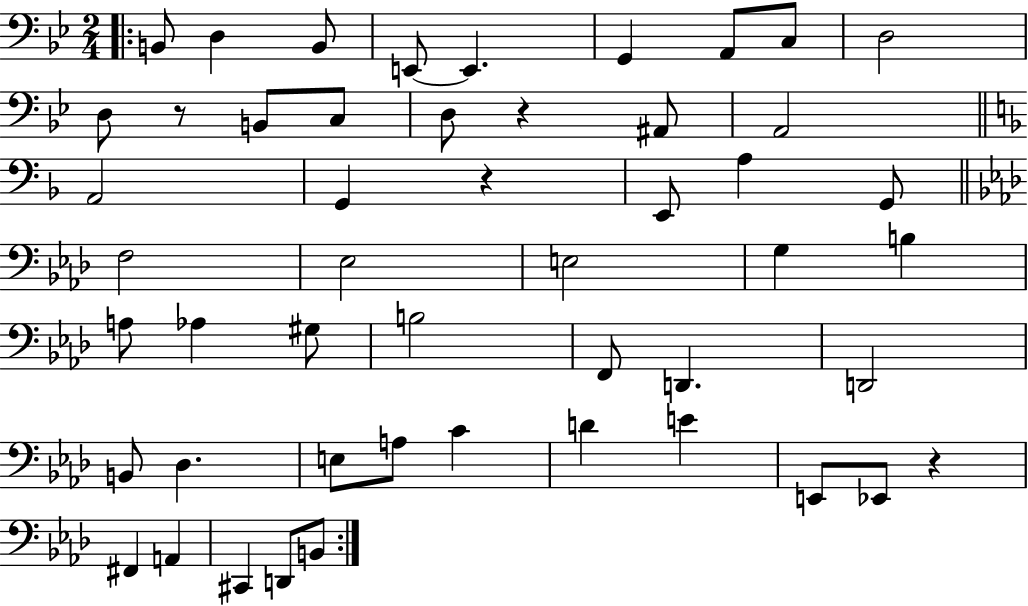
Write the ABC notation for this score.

X:1
T:
M:2/4
L:1/8
K:Bb clef=bass
|: =B,, D,2 =B,, | =E,,- =E,,3 | G,,2 A,, C, | D,4 |
D, z =B,, C, | D, z2 ^A,, | A,,4 ||
K:Dm clef=bass
A,,4 | G,,2 z2 | E,, A,2 G,, ||
K:Ab clef=bass
F,4 | E,4 | =E,4 | G,2 =B,2 |
=A, _A,2 ^G, | =B,4 | F,, =D,,3 | =D,,4 |
=B,, D,3 | =E, =A, C2 | =D2 =E2 | =E,, _E,, z2 |
^F,,2 =A,,2 | ^C,,2 =D,, =B,, :|